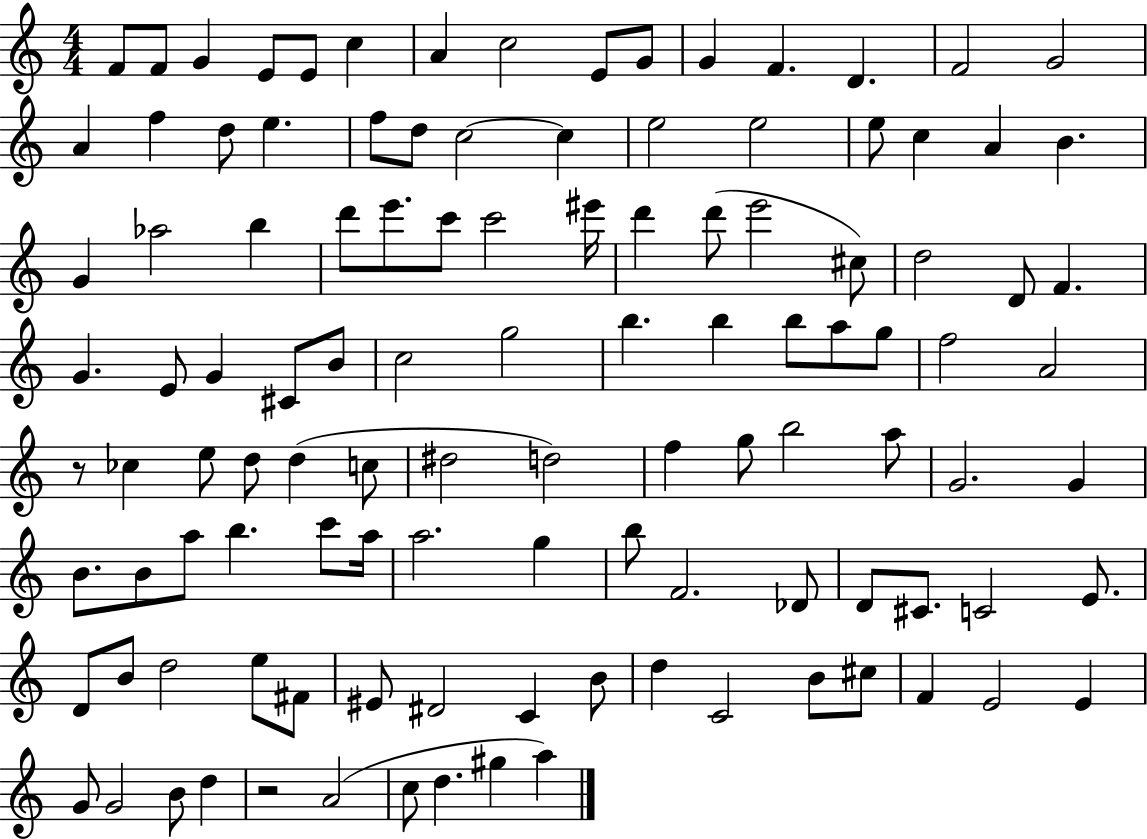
X:1
T:
M:4/4
L:1/8
K:C
F F G2 E E c2 | A2 c4 E G | G2 F3 D3 | F4 G4 |
A2 f2 d e3 | f d c4- c2 | e4 e4 | e c2 A2 B3 |
G2 _a4 b2 | d' e'3/2 c' c'4 ^e'/2 | d'2 (d' e'4 ^c) | d4 D F3 |
G3 E G2 ^C B | c4 g4 | b3 b2 b a g | f4 A4 |
z _c2 e d (d2 =c | ^d4 =d4) | f2 g b4 a | G6 G2 |
B3/2 B a b3 c' a/2 | a6 g2 | b F6 _D | D ^C3/2 =C4 E3/2 |
D B d4 e ^F | ^E ^D4 C2 B | d2 C4 B ^c | F2 E4 E2 |
G G4 B d2 | z4 (A4 | c d3 ^g2 a2) |]